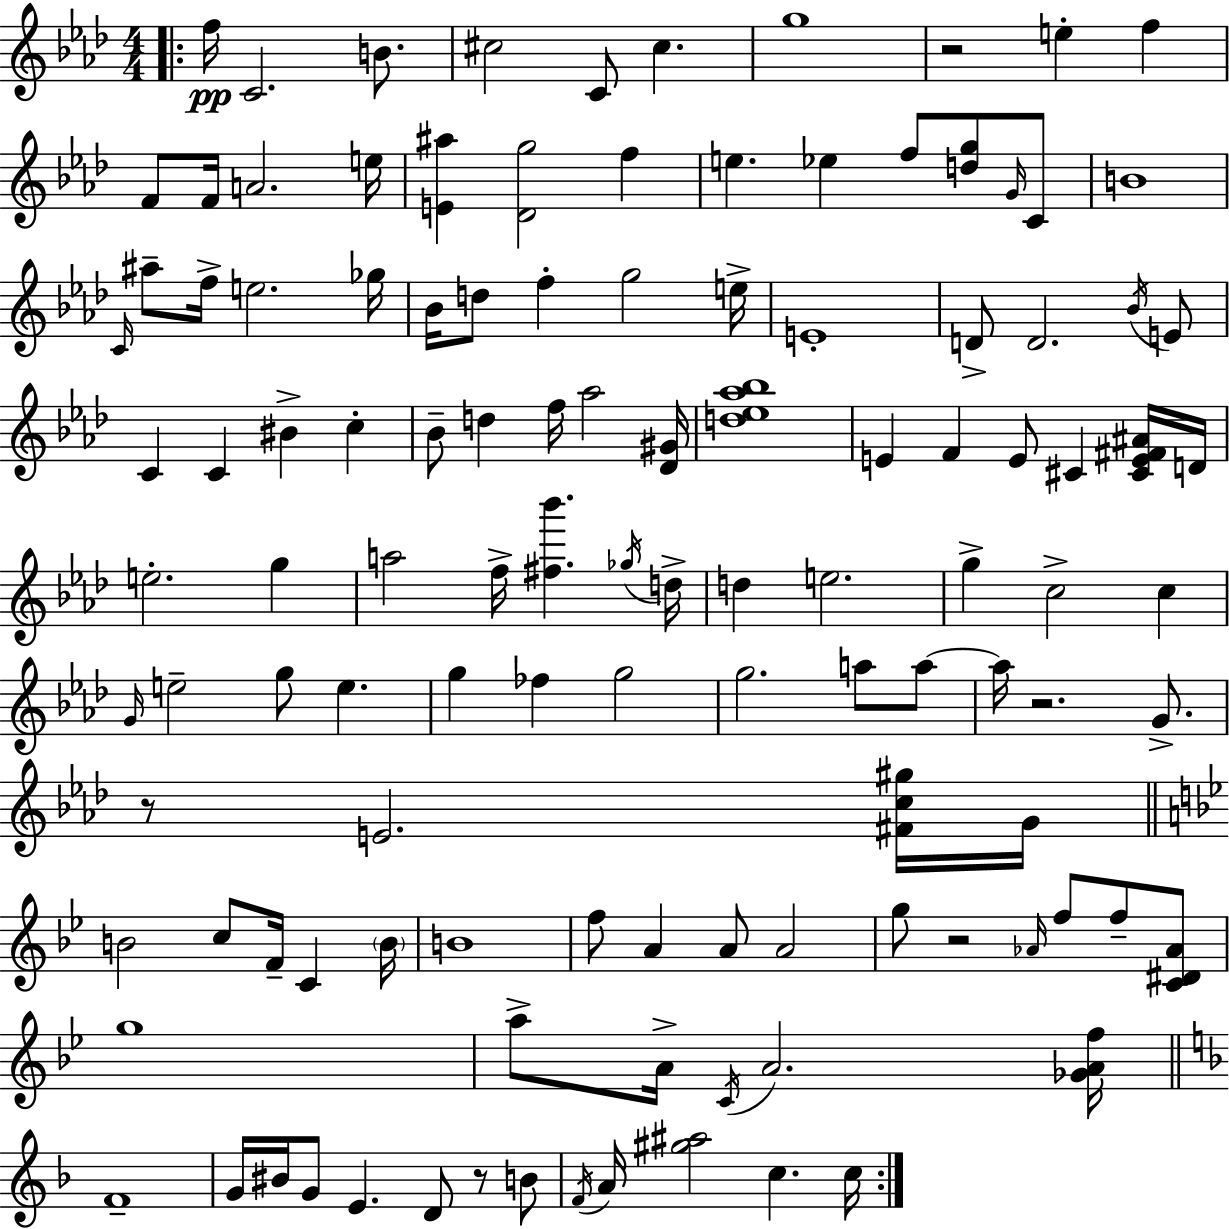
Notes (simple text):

F5/s C4/h. B4/e. C#5/h C4/e C#5/q. G5/w R/h E5/q F5/q F4/e F4/s A4/h. E5/s [E4,A#5]/q [Db4,G5]/h F5/q E5/q. Eb5/q F5/e [D5,G5]/e {G4/s} C4/e B4/w {C4/s} A#5/e F5/s E5/h. Gb5/s Bb4/s D5/e F5/q G5/h E5/s E4/w D4/e D4/h. {Bb4/s} E4/e C4/q C4/q B#4/q C5/q Bb4/e D5/q F5/s Ab5/h [Db4,G#4]/s [D5,Eb5,Ab5,Bb5]/w E4/q F4/q E4/e C#4/q [C#4,E4,F#4,A#4]/s D4/s E5/h. G5/q A5/h F5/s [F#5,Bb6]/q. {Gb5/s} D5/s D5/q E5/h. G5/q C5/h C5/q {G4/s} E5/h G5/e E5/q. G5/q Fb5/q G5/h G5/h. A5/e A5/e A5/s R/h. G4/e. R/e E4/h. [F#4,C5,G#5]/s G4/s B4/h C5/e F4/s C4/q B4/s B4/w F5/e A4/q A4/e A4/h G5/e R/h {Ab4/s} F5/e F5/e [C4,D#4,Ab4]/e G5/w A5/e A4/s {C4/s} A4/h. [Gb4,A4,F5]/s F4/w G4/s B#4/s G4/e E4/q. D4/e R/e B4/e {F4/s} A4/s [G#5,A#5]/h C5/q. C5/s